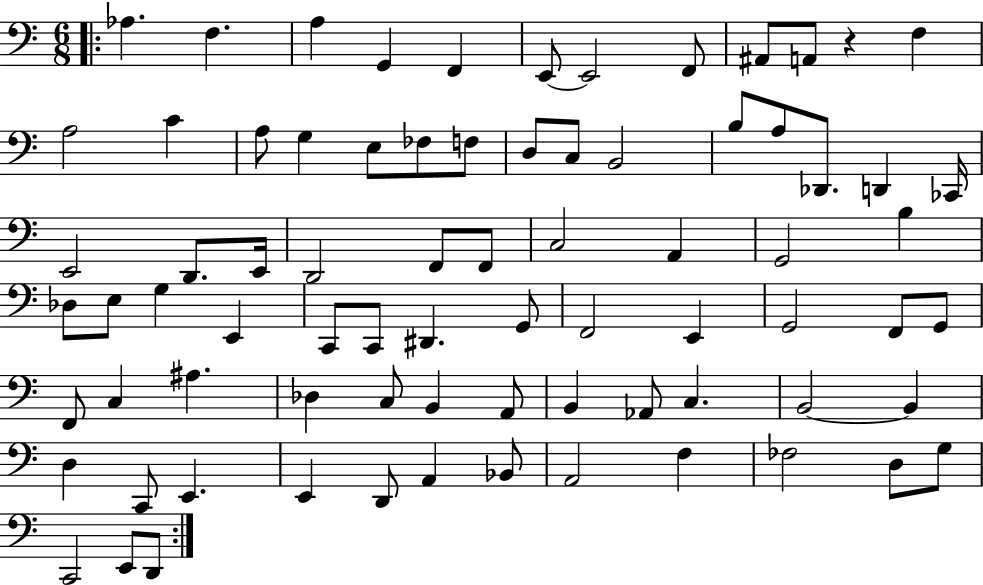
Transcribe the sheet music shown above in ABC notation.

X:1
T:
M:6/8
L:1/8
K:C clef=bass
|: _A,3 F,3 | A,2 G,,2 F,,2 | E,,- E,,4 F,, | ^A,, =A,, z2 F,2 |
A,4 C2 | A, G,2 E, _F, =F, | D, C, B,,4 | B, A, _D,,3/2 =D,,2 _C,,/2 |
E,,4 D,,3/2 E,,/2 | D,,4 F,, F,, | C,4 A,,2 | G,,4 B,2 |
_D, E, G,2 E,,2 | C,, C,, ^D,,3 G,, | F,,4 E,,2 | G,,4 F,, G,, |
F,, C,2 ^A,3 | _D,2 C, B,,2 A,, | B,,2 _A,, C,3 | B,,4- B,,2 |
D,2 C,, E,,3 | E,,2 D,, A,,2 _B,, | A,,4 F,2 | _F,4 D, G, |
C,,4 E,, D,, :|